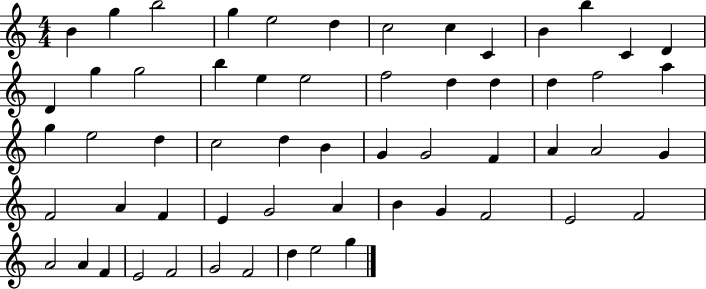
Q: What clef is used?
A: treble